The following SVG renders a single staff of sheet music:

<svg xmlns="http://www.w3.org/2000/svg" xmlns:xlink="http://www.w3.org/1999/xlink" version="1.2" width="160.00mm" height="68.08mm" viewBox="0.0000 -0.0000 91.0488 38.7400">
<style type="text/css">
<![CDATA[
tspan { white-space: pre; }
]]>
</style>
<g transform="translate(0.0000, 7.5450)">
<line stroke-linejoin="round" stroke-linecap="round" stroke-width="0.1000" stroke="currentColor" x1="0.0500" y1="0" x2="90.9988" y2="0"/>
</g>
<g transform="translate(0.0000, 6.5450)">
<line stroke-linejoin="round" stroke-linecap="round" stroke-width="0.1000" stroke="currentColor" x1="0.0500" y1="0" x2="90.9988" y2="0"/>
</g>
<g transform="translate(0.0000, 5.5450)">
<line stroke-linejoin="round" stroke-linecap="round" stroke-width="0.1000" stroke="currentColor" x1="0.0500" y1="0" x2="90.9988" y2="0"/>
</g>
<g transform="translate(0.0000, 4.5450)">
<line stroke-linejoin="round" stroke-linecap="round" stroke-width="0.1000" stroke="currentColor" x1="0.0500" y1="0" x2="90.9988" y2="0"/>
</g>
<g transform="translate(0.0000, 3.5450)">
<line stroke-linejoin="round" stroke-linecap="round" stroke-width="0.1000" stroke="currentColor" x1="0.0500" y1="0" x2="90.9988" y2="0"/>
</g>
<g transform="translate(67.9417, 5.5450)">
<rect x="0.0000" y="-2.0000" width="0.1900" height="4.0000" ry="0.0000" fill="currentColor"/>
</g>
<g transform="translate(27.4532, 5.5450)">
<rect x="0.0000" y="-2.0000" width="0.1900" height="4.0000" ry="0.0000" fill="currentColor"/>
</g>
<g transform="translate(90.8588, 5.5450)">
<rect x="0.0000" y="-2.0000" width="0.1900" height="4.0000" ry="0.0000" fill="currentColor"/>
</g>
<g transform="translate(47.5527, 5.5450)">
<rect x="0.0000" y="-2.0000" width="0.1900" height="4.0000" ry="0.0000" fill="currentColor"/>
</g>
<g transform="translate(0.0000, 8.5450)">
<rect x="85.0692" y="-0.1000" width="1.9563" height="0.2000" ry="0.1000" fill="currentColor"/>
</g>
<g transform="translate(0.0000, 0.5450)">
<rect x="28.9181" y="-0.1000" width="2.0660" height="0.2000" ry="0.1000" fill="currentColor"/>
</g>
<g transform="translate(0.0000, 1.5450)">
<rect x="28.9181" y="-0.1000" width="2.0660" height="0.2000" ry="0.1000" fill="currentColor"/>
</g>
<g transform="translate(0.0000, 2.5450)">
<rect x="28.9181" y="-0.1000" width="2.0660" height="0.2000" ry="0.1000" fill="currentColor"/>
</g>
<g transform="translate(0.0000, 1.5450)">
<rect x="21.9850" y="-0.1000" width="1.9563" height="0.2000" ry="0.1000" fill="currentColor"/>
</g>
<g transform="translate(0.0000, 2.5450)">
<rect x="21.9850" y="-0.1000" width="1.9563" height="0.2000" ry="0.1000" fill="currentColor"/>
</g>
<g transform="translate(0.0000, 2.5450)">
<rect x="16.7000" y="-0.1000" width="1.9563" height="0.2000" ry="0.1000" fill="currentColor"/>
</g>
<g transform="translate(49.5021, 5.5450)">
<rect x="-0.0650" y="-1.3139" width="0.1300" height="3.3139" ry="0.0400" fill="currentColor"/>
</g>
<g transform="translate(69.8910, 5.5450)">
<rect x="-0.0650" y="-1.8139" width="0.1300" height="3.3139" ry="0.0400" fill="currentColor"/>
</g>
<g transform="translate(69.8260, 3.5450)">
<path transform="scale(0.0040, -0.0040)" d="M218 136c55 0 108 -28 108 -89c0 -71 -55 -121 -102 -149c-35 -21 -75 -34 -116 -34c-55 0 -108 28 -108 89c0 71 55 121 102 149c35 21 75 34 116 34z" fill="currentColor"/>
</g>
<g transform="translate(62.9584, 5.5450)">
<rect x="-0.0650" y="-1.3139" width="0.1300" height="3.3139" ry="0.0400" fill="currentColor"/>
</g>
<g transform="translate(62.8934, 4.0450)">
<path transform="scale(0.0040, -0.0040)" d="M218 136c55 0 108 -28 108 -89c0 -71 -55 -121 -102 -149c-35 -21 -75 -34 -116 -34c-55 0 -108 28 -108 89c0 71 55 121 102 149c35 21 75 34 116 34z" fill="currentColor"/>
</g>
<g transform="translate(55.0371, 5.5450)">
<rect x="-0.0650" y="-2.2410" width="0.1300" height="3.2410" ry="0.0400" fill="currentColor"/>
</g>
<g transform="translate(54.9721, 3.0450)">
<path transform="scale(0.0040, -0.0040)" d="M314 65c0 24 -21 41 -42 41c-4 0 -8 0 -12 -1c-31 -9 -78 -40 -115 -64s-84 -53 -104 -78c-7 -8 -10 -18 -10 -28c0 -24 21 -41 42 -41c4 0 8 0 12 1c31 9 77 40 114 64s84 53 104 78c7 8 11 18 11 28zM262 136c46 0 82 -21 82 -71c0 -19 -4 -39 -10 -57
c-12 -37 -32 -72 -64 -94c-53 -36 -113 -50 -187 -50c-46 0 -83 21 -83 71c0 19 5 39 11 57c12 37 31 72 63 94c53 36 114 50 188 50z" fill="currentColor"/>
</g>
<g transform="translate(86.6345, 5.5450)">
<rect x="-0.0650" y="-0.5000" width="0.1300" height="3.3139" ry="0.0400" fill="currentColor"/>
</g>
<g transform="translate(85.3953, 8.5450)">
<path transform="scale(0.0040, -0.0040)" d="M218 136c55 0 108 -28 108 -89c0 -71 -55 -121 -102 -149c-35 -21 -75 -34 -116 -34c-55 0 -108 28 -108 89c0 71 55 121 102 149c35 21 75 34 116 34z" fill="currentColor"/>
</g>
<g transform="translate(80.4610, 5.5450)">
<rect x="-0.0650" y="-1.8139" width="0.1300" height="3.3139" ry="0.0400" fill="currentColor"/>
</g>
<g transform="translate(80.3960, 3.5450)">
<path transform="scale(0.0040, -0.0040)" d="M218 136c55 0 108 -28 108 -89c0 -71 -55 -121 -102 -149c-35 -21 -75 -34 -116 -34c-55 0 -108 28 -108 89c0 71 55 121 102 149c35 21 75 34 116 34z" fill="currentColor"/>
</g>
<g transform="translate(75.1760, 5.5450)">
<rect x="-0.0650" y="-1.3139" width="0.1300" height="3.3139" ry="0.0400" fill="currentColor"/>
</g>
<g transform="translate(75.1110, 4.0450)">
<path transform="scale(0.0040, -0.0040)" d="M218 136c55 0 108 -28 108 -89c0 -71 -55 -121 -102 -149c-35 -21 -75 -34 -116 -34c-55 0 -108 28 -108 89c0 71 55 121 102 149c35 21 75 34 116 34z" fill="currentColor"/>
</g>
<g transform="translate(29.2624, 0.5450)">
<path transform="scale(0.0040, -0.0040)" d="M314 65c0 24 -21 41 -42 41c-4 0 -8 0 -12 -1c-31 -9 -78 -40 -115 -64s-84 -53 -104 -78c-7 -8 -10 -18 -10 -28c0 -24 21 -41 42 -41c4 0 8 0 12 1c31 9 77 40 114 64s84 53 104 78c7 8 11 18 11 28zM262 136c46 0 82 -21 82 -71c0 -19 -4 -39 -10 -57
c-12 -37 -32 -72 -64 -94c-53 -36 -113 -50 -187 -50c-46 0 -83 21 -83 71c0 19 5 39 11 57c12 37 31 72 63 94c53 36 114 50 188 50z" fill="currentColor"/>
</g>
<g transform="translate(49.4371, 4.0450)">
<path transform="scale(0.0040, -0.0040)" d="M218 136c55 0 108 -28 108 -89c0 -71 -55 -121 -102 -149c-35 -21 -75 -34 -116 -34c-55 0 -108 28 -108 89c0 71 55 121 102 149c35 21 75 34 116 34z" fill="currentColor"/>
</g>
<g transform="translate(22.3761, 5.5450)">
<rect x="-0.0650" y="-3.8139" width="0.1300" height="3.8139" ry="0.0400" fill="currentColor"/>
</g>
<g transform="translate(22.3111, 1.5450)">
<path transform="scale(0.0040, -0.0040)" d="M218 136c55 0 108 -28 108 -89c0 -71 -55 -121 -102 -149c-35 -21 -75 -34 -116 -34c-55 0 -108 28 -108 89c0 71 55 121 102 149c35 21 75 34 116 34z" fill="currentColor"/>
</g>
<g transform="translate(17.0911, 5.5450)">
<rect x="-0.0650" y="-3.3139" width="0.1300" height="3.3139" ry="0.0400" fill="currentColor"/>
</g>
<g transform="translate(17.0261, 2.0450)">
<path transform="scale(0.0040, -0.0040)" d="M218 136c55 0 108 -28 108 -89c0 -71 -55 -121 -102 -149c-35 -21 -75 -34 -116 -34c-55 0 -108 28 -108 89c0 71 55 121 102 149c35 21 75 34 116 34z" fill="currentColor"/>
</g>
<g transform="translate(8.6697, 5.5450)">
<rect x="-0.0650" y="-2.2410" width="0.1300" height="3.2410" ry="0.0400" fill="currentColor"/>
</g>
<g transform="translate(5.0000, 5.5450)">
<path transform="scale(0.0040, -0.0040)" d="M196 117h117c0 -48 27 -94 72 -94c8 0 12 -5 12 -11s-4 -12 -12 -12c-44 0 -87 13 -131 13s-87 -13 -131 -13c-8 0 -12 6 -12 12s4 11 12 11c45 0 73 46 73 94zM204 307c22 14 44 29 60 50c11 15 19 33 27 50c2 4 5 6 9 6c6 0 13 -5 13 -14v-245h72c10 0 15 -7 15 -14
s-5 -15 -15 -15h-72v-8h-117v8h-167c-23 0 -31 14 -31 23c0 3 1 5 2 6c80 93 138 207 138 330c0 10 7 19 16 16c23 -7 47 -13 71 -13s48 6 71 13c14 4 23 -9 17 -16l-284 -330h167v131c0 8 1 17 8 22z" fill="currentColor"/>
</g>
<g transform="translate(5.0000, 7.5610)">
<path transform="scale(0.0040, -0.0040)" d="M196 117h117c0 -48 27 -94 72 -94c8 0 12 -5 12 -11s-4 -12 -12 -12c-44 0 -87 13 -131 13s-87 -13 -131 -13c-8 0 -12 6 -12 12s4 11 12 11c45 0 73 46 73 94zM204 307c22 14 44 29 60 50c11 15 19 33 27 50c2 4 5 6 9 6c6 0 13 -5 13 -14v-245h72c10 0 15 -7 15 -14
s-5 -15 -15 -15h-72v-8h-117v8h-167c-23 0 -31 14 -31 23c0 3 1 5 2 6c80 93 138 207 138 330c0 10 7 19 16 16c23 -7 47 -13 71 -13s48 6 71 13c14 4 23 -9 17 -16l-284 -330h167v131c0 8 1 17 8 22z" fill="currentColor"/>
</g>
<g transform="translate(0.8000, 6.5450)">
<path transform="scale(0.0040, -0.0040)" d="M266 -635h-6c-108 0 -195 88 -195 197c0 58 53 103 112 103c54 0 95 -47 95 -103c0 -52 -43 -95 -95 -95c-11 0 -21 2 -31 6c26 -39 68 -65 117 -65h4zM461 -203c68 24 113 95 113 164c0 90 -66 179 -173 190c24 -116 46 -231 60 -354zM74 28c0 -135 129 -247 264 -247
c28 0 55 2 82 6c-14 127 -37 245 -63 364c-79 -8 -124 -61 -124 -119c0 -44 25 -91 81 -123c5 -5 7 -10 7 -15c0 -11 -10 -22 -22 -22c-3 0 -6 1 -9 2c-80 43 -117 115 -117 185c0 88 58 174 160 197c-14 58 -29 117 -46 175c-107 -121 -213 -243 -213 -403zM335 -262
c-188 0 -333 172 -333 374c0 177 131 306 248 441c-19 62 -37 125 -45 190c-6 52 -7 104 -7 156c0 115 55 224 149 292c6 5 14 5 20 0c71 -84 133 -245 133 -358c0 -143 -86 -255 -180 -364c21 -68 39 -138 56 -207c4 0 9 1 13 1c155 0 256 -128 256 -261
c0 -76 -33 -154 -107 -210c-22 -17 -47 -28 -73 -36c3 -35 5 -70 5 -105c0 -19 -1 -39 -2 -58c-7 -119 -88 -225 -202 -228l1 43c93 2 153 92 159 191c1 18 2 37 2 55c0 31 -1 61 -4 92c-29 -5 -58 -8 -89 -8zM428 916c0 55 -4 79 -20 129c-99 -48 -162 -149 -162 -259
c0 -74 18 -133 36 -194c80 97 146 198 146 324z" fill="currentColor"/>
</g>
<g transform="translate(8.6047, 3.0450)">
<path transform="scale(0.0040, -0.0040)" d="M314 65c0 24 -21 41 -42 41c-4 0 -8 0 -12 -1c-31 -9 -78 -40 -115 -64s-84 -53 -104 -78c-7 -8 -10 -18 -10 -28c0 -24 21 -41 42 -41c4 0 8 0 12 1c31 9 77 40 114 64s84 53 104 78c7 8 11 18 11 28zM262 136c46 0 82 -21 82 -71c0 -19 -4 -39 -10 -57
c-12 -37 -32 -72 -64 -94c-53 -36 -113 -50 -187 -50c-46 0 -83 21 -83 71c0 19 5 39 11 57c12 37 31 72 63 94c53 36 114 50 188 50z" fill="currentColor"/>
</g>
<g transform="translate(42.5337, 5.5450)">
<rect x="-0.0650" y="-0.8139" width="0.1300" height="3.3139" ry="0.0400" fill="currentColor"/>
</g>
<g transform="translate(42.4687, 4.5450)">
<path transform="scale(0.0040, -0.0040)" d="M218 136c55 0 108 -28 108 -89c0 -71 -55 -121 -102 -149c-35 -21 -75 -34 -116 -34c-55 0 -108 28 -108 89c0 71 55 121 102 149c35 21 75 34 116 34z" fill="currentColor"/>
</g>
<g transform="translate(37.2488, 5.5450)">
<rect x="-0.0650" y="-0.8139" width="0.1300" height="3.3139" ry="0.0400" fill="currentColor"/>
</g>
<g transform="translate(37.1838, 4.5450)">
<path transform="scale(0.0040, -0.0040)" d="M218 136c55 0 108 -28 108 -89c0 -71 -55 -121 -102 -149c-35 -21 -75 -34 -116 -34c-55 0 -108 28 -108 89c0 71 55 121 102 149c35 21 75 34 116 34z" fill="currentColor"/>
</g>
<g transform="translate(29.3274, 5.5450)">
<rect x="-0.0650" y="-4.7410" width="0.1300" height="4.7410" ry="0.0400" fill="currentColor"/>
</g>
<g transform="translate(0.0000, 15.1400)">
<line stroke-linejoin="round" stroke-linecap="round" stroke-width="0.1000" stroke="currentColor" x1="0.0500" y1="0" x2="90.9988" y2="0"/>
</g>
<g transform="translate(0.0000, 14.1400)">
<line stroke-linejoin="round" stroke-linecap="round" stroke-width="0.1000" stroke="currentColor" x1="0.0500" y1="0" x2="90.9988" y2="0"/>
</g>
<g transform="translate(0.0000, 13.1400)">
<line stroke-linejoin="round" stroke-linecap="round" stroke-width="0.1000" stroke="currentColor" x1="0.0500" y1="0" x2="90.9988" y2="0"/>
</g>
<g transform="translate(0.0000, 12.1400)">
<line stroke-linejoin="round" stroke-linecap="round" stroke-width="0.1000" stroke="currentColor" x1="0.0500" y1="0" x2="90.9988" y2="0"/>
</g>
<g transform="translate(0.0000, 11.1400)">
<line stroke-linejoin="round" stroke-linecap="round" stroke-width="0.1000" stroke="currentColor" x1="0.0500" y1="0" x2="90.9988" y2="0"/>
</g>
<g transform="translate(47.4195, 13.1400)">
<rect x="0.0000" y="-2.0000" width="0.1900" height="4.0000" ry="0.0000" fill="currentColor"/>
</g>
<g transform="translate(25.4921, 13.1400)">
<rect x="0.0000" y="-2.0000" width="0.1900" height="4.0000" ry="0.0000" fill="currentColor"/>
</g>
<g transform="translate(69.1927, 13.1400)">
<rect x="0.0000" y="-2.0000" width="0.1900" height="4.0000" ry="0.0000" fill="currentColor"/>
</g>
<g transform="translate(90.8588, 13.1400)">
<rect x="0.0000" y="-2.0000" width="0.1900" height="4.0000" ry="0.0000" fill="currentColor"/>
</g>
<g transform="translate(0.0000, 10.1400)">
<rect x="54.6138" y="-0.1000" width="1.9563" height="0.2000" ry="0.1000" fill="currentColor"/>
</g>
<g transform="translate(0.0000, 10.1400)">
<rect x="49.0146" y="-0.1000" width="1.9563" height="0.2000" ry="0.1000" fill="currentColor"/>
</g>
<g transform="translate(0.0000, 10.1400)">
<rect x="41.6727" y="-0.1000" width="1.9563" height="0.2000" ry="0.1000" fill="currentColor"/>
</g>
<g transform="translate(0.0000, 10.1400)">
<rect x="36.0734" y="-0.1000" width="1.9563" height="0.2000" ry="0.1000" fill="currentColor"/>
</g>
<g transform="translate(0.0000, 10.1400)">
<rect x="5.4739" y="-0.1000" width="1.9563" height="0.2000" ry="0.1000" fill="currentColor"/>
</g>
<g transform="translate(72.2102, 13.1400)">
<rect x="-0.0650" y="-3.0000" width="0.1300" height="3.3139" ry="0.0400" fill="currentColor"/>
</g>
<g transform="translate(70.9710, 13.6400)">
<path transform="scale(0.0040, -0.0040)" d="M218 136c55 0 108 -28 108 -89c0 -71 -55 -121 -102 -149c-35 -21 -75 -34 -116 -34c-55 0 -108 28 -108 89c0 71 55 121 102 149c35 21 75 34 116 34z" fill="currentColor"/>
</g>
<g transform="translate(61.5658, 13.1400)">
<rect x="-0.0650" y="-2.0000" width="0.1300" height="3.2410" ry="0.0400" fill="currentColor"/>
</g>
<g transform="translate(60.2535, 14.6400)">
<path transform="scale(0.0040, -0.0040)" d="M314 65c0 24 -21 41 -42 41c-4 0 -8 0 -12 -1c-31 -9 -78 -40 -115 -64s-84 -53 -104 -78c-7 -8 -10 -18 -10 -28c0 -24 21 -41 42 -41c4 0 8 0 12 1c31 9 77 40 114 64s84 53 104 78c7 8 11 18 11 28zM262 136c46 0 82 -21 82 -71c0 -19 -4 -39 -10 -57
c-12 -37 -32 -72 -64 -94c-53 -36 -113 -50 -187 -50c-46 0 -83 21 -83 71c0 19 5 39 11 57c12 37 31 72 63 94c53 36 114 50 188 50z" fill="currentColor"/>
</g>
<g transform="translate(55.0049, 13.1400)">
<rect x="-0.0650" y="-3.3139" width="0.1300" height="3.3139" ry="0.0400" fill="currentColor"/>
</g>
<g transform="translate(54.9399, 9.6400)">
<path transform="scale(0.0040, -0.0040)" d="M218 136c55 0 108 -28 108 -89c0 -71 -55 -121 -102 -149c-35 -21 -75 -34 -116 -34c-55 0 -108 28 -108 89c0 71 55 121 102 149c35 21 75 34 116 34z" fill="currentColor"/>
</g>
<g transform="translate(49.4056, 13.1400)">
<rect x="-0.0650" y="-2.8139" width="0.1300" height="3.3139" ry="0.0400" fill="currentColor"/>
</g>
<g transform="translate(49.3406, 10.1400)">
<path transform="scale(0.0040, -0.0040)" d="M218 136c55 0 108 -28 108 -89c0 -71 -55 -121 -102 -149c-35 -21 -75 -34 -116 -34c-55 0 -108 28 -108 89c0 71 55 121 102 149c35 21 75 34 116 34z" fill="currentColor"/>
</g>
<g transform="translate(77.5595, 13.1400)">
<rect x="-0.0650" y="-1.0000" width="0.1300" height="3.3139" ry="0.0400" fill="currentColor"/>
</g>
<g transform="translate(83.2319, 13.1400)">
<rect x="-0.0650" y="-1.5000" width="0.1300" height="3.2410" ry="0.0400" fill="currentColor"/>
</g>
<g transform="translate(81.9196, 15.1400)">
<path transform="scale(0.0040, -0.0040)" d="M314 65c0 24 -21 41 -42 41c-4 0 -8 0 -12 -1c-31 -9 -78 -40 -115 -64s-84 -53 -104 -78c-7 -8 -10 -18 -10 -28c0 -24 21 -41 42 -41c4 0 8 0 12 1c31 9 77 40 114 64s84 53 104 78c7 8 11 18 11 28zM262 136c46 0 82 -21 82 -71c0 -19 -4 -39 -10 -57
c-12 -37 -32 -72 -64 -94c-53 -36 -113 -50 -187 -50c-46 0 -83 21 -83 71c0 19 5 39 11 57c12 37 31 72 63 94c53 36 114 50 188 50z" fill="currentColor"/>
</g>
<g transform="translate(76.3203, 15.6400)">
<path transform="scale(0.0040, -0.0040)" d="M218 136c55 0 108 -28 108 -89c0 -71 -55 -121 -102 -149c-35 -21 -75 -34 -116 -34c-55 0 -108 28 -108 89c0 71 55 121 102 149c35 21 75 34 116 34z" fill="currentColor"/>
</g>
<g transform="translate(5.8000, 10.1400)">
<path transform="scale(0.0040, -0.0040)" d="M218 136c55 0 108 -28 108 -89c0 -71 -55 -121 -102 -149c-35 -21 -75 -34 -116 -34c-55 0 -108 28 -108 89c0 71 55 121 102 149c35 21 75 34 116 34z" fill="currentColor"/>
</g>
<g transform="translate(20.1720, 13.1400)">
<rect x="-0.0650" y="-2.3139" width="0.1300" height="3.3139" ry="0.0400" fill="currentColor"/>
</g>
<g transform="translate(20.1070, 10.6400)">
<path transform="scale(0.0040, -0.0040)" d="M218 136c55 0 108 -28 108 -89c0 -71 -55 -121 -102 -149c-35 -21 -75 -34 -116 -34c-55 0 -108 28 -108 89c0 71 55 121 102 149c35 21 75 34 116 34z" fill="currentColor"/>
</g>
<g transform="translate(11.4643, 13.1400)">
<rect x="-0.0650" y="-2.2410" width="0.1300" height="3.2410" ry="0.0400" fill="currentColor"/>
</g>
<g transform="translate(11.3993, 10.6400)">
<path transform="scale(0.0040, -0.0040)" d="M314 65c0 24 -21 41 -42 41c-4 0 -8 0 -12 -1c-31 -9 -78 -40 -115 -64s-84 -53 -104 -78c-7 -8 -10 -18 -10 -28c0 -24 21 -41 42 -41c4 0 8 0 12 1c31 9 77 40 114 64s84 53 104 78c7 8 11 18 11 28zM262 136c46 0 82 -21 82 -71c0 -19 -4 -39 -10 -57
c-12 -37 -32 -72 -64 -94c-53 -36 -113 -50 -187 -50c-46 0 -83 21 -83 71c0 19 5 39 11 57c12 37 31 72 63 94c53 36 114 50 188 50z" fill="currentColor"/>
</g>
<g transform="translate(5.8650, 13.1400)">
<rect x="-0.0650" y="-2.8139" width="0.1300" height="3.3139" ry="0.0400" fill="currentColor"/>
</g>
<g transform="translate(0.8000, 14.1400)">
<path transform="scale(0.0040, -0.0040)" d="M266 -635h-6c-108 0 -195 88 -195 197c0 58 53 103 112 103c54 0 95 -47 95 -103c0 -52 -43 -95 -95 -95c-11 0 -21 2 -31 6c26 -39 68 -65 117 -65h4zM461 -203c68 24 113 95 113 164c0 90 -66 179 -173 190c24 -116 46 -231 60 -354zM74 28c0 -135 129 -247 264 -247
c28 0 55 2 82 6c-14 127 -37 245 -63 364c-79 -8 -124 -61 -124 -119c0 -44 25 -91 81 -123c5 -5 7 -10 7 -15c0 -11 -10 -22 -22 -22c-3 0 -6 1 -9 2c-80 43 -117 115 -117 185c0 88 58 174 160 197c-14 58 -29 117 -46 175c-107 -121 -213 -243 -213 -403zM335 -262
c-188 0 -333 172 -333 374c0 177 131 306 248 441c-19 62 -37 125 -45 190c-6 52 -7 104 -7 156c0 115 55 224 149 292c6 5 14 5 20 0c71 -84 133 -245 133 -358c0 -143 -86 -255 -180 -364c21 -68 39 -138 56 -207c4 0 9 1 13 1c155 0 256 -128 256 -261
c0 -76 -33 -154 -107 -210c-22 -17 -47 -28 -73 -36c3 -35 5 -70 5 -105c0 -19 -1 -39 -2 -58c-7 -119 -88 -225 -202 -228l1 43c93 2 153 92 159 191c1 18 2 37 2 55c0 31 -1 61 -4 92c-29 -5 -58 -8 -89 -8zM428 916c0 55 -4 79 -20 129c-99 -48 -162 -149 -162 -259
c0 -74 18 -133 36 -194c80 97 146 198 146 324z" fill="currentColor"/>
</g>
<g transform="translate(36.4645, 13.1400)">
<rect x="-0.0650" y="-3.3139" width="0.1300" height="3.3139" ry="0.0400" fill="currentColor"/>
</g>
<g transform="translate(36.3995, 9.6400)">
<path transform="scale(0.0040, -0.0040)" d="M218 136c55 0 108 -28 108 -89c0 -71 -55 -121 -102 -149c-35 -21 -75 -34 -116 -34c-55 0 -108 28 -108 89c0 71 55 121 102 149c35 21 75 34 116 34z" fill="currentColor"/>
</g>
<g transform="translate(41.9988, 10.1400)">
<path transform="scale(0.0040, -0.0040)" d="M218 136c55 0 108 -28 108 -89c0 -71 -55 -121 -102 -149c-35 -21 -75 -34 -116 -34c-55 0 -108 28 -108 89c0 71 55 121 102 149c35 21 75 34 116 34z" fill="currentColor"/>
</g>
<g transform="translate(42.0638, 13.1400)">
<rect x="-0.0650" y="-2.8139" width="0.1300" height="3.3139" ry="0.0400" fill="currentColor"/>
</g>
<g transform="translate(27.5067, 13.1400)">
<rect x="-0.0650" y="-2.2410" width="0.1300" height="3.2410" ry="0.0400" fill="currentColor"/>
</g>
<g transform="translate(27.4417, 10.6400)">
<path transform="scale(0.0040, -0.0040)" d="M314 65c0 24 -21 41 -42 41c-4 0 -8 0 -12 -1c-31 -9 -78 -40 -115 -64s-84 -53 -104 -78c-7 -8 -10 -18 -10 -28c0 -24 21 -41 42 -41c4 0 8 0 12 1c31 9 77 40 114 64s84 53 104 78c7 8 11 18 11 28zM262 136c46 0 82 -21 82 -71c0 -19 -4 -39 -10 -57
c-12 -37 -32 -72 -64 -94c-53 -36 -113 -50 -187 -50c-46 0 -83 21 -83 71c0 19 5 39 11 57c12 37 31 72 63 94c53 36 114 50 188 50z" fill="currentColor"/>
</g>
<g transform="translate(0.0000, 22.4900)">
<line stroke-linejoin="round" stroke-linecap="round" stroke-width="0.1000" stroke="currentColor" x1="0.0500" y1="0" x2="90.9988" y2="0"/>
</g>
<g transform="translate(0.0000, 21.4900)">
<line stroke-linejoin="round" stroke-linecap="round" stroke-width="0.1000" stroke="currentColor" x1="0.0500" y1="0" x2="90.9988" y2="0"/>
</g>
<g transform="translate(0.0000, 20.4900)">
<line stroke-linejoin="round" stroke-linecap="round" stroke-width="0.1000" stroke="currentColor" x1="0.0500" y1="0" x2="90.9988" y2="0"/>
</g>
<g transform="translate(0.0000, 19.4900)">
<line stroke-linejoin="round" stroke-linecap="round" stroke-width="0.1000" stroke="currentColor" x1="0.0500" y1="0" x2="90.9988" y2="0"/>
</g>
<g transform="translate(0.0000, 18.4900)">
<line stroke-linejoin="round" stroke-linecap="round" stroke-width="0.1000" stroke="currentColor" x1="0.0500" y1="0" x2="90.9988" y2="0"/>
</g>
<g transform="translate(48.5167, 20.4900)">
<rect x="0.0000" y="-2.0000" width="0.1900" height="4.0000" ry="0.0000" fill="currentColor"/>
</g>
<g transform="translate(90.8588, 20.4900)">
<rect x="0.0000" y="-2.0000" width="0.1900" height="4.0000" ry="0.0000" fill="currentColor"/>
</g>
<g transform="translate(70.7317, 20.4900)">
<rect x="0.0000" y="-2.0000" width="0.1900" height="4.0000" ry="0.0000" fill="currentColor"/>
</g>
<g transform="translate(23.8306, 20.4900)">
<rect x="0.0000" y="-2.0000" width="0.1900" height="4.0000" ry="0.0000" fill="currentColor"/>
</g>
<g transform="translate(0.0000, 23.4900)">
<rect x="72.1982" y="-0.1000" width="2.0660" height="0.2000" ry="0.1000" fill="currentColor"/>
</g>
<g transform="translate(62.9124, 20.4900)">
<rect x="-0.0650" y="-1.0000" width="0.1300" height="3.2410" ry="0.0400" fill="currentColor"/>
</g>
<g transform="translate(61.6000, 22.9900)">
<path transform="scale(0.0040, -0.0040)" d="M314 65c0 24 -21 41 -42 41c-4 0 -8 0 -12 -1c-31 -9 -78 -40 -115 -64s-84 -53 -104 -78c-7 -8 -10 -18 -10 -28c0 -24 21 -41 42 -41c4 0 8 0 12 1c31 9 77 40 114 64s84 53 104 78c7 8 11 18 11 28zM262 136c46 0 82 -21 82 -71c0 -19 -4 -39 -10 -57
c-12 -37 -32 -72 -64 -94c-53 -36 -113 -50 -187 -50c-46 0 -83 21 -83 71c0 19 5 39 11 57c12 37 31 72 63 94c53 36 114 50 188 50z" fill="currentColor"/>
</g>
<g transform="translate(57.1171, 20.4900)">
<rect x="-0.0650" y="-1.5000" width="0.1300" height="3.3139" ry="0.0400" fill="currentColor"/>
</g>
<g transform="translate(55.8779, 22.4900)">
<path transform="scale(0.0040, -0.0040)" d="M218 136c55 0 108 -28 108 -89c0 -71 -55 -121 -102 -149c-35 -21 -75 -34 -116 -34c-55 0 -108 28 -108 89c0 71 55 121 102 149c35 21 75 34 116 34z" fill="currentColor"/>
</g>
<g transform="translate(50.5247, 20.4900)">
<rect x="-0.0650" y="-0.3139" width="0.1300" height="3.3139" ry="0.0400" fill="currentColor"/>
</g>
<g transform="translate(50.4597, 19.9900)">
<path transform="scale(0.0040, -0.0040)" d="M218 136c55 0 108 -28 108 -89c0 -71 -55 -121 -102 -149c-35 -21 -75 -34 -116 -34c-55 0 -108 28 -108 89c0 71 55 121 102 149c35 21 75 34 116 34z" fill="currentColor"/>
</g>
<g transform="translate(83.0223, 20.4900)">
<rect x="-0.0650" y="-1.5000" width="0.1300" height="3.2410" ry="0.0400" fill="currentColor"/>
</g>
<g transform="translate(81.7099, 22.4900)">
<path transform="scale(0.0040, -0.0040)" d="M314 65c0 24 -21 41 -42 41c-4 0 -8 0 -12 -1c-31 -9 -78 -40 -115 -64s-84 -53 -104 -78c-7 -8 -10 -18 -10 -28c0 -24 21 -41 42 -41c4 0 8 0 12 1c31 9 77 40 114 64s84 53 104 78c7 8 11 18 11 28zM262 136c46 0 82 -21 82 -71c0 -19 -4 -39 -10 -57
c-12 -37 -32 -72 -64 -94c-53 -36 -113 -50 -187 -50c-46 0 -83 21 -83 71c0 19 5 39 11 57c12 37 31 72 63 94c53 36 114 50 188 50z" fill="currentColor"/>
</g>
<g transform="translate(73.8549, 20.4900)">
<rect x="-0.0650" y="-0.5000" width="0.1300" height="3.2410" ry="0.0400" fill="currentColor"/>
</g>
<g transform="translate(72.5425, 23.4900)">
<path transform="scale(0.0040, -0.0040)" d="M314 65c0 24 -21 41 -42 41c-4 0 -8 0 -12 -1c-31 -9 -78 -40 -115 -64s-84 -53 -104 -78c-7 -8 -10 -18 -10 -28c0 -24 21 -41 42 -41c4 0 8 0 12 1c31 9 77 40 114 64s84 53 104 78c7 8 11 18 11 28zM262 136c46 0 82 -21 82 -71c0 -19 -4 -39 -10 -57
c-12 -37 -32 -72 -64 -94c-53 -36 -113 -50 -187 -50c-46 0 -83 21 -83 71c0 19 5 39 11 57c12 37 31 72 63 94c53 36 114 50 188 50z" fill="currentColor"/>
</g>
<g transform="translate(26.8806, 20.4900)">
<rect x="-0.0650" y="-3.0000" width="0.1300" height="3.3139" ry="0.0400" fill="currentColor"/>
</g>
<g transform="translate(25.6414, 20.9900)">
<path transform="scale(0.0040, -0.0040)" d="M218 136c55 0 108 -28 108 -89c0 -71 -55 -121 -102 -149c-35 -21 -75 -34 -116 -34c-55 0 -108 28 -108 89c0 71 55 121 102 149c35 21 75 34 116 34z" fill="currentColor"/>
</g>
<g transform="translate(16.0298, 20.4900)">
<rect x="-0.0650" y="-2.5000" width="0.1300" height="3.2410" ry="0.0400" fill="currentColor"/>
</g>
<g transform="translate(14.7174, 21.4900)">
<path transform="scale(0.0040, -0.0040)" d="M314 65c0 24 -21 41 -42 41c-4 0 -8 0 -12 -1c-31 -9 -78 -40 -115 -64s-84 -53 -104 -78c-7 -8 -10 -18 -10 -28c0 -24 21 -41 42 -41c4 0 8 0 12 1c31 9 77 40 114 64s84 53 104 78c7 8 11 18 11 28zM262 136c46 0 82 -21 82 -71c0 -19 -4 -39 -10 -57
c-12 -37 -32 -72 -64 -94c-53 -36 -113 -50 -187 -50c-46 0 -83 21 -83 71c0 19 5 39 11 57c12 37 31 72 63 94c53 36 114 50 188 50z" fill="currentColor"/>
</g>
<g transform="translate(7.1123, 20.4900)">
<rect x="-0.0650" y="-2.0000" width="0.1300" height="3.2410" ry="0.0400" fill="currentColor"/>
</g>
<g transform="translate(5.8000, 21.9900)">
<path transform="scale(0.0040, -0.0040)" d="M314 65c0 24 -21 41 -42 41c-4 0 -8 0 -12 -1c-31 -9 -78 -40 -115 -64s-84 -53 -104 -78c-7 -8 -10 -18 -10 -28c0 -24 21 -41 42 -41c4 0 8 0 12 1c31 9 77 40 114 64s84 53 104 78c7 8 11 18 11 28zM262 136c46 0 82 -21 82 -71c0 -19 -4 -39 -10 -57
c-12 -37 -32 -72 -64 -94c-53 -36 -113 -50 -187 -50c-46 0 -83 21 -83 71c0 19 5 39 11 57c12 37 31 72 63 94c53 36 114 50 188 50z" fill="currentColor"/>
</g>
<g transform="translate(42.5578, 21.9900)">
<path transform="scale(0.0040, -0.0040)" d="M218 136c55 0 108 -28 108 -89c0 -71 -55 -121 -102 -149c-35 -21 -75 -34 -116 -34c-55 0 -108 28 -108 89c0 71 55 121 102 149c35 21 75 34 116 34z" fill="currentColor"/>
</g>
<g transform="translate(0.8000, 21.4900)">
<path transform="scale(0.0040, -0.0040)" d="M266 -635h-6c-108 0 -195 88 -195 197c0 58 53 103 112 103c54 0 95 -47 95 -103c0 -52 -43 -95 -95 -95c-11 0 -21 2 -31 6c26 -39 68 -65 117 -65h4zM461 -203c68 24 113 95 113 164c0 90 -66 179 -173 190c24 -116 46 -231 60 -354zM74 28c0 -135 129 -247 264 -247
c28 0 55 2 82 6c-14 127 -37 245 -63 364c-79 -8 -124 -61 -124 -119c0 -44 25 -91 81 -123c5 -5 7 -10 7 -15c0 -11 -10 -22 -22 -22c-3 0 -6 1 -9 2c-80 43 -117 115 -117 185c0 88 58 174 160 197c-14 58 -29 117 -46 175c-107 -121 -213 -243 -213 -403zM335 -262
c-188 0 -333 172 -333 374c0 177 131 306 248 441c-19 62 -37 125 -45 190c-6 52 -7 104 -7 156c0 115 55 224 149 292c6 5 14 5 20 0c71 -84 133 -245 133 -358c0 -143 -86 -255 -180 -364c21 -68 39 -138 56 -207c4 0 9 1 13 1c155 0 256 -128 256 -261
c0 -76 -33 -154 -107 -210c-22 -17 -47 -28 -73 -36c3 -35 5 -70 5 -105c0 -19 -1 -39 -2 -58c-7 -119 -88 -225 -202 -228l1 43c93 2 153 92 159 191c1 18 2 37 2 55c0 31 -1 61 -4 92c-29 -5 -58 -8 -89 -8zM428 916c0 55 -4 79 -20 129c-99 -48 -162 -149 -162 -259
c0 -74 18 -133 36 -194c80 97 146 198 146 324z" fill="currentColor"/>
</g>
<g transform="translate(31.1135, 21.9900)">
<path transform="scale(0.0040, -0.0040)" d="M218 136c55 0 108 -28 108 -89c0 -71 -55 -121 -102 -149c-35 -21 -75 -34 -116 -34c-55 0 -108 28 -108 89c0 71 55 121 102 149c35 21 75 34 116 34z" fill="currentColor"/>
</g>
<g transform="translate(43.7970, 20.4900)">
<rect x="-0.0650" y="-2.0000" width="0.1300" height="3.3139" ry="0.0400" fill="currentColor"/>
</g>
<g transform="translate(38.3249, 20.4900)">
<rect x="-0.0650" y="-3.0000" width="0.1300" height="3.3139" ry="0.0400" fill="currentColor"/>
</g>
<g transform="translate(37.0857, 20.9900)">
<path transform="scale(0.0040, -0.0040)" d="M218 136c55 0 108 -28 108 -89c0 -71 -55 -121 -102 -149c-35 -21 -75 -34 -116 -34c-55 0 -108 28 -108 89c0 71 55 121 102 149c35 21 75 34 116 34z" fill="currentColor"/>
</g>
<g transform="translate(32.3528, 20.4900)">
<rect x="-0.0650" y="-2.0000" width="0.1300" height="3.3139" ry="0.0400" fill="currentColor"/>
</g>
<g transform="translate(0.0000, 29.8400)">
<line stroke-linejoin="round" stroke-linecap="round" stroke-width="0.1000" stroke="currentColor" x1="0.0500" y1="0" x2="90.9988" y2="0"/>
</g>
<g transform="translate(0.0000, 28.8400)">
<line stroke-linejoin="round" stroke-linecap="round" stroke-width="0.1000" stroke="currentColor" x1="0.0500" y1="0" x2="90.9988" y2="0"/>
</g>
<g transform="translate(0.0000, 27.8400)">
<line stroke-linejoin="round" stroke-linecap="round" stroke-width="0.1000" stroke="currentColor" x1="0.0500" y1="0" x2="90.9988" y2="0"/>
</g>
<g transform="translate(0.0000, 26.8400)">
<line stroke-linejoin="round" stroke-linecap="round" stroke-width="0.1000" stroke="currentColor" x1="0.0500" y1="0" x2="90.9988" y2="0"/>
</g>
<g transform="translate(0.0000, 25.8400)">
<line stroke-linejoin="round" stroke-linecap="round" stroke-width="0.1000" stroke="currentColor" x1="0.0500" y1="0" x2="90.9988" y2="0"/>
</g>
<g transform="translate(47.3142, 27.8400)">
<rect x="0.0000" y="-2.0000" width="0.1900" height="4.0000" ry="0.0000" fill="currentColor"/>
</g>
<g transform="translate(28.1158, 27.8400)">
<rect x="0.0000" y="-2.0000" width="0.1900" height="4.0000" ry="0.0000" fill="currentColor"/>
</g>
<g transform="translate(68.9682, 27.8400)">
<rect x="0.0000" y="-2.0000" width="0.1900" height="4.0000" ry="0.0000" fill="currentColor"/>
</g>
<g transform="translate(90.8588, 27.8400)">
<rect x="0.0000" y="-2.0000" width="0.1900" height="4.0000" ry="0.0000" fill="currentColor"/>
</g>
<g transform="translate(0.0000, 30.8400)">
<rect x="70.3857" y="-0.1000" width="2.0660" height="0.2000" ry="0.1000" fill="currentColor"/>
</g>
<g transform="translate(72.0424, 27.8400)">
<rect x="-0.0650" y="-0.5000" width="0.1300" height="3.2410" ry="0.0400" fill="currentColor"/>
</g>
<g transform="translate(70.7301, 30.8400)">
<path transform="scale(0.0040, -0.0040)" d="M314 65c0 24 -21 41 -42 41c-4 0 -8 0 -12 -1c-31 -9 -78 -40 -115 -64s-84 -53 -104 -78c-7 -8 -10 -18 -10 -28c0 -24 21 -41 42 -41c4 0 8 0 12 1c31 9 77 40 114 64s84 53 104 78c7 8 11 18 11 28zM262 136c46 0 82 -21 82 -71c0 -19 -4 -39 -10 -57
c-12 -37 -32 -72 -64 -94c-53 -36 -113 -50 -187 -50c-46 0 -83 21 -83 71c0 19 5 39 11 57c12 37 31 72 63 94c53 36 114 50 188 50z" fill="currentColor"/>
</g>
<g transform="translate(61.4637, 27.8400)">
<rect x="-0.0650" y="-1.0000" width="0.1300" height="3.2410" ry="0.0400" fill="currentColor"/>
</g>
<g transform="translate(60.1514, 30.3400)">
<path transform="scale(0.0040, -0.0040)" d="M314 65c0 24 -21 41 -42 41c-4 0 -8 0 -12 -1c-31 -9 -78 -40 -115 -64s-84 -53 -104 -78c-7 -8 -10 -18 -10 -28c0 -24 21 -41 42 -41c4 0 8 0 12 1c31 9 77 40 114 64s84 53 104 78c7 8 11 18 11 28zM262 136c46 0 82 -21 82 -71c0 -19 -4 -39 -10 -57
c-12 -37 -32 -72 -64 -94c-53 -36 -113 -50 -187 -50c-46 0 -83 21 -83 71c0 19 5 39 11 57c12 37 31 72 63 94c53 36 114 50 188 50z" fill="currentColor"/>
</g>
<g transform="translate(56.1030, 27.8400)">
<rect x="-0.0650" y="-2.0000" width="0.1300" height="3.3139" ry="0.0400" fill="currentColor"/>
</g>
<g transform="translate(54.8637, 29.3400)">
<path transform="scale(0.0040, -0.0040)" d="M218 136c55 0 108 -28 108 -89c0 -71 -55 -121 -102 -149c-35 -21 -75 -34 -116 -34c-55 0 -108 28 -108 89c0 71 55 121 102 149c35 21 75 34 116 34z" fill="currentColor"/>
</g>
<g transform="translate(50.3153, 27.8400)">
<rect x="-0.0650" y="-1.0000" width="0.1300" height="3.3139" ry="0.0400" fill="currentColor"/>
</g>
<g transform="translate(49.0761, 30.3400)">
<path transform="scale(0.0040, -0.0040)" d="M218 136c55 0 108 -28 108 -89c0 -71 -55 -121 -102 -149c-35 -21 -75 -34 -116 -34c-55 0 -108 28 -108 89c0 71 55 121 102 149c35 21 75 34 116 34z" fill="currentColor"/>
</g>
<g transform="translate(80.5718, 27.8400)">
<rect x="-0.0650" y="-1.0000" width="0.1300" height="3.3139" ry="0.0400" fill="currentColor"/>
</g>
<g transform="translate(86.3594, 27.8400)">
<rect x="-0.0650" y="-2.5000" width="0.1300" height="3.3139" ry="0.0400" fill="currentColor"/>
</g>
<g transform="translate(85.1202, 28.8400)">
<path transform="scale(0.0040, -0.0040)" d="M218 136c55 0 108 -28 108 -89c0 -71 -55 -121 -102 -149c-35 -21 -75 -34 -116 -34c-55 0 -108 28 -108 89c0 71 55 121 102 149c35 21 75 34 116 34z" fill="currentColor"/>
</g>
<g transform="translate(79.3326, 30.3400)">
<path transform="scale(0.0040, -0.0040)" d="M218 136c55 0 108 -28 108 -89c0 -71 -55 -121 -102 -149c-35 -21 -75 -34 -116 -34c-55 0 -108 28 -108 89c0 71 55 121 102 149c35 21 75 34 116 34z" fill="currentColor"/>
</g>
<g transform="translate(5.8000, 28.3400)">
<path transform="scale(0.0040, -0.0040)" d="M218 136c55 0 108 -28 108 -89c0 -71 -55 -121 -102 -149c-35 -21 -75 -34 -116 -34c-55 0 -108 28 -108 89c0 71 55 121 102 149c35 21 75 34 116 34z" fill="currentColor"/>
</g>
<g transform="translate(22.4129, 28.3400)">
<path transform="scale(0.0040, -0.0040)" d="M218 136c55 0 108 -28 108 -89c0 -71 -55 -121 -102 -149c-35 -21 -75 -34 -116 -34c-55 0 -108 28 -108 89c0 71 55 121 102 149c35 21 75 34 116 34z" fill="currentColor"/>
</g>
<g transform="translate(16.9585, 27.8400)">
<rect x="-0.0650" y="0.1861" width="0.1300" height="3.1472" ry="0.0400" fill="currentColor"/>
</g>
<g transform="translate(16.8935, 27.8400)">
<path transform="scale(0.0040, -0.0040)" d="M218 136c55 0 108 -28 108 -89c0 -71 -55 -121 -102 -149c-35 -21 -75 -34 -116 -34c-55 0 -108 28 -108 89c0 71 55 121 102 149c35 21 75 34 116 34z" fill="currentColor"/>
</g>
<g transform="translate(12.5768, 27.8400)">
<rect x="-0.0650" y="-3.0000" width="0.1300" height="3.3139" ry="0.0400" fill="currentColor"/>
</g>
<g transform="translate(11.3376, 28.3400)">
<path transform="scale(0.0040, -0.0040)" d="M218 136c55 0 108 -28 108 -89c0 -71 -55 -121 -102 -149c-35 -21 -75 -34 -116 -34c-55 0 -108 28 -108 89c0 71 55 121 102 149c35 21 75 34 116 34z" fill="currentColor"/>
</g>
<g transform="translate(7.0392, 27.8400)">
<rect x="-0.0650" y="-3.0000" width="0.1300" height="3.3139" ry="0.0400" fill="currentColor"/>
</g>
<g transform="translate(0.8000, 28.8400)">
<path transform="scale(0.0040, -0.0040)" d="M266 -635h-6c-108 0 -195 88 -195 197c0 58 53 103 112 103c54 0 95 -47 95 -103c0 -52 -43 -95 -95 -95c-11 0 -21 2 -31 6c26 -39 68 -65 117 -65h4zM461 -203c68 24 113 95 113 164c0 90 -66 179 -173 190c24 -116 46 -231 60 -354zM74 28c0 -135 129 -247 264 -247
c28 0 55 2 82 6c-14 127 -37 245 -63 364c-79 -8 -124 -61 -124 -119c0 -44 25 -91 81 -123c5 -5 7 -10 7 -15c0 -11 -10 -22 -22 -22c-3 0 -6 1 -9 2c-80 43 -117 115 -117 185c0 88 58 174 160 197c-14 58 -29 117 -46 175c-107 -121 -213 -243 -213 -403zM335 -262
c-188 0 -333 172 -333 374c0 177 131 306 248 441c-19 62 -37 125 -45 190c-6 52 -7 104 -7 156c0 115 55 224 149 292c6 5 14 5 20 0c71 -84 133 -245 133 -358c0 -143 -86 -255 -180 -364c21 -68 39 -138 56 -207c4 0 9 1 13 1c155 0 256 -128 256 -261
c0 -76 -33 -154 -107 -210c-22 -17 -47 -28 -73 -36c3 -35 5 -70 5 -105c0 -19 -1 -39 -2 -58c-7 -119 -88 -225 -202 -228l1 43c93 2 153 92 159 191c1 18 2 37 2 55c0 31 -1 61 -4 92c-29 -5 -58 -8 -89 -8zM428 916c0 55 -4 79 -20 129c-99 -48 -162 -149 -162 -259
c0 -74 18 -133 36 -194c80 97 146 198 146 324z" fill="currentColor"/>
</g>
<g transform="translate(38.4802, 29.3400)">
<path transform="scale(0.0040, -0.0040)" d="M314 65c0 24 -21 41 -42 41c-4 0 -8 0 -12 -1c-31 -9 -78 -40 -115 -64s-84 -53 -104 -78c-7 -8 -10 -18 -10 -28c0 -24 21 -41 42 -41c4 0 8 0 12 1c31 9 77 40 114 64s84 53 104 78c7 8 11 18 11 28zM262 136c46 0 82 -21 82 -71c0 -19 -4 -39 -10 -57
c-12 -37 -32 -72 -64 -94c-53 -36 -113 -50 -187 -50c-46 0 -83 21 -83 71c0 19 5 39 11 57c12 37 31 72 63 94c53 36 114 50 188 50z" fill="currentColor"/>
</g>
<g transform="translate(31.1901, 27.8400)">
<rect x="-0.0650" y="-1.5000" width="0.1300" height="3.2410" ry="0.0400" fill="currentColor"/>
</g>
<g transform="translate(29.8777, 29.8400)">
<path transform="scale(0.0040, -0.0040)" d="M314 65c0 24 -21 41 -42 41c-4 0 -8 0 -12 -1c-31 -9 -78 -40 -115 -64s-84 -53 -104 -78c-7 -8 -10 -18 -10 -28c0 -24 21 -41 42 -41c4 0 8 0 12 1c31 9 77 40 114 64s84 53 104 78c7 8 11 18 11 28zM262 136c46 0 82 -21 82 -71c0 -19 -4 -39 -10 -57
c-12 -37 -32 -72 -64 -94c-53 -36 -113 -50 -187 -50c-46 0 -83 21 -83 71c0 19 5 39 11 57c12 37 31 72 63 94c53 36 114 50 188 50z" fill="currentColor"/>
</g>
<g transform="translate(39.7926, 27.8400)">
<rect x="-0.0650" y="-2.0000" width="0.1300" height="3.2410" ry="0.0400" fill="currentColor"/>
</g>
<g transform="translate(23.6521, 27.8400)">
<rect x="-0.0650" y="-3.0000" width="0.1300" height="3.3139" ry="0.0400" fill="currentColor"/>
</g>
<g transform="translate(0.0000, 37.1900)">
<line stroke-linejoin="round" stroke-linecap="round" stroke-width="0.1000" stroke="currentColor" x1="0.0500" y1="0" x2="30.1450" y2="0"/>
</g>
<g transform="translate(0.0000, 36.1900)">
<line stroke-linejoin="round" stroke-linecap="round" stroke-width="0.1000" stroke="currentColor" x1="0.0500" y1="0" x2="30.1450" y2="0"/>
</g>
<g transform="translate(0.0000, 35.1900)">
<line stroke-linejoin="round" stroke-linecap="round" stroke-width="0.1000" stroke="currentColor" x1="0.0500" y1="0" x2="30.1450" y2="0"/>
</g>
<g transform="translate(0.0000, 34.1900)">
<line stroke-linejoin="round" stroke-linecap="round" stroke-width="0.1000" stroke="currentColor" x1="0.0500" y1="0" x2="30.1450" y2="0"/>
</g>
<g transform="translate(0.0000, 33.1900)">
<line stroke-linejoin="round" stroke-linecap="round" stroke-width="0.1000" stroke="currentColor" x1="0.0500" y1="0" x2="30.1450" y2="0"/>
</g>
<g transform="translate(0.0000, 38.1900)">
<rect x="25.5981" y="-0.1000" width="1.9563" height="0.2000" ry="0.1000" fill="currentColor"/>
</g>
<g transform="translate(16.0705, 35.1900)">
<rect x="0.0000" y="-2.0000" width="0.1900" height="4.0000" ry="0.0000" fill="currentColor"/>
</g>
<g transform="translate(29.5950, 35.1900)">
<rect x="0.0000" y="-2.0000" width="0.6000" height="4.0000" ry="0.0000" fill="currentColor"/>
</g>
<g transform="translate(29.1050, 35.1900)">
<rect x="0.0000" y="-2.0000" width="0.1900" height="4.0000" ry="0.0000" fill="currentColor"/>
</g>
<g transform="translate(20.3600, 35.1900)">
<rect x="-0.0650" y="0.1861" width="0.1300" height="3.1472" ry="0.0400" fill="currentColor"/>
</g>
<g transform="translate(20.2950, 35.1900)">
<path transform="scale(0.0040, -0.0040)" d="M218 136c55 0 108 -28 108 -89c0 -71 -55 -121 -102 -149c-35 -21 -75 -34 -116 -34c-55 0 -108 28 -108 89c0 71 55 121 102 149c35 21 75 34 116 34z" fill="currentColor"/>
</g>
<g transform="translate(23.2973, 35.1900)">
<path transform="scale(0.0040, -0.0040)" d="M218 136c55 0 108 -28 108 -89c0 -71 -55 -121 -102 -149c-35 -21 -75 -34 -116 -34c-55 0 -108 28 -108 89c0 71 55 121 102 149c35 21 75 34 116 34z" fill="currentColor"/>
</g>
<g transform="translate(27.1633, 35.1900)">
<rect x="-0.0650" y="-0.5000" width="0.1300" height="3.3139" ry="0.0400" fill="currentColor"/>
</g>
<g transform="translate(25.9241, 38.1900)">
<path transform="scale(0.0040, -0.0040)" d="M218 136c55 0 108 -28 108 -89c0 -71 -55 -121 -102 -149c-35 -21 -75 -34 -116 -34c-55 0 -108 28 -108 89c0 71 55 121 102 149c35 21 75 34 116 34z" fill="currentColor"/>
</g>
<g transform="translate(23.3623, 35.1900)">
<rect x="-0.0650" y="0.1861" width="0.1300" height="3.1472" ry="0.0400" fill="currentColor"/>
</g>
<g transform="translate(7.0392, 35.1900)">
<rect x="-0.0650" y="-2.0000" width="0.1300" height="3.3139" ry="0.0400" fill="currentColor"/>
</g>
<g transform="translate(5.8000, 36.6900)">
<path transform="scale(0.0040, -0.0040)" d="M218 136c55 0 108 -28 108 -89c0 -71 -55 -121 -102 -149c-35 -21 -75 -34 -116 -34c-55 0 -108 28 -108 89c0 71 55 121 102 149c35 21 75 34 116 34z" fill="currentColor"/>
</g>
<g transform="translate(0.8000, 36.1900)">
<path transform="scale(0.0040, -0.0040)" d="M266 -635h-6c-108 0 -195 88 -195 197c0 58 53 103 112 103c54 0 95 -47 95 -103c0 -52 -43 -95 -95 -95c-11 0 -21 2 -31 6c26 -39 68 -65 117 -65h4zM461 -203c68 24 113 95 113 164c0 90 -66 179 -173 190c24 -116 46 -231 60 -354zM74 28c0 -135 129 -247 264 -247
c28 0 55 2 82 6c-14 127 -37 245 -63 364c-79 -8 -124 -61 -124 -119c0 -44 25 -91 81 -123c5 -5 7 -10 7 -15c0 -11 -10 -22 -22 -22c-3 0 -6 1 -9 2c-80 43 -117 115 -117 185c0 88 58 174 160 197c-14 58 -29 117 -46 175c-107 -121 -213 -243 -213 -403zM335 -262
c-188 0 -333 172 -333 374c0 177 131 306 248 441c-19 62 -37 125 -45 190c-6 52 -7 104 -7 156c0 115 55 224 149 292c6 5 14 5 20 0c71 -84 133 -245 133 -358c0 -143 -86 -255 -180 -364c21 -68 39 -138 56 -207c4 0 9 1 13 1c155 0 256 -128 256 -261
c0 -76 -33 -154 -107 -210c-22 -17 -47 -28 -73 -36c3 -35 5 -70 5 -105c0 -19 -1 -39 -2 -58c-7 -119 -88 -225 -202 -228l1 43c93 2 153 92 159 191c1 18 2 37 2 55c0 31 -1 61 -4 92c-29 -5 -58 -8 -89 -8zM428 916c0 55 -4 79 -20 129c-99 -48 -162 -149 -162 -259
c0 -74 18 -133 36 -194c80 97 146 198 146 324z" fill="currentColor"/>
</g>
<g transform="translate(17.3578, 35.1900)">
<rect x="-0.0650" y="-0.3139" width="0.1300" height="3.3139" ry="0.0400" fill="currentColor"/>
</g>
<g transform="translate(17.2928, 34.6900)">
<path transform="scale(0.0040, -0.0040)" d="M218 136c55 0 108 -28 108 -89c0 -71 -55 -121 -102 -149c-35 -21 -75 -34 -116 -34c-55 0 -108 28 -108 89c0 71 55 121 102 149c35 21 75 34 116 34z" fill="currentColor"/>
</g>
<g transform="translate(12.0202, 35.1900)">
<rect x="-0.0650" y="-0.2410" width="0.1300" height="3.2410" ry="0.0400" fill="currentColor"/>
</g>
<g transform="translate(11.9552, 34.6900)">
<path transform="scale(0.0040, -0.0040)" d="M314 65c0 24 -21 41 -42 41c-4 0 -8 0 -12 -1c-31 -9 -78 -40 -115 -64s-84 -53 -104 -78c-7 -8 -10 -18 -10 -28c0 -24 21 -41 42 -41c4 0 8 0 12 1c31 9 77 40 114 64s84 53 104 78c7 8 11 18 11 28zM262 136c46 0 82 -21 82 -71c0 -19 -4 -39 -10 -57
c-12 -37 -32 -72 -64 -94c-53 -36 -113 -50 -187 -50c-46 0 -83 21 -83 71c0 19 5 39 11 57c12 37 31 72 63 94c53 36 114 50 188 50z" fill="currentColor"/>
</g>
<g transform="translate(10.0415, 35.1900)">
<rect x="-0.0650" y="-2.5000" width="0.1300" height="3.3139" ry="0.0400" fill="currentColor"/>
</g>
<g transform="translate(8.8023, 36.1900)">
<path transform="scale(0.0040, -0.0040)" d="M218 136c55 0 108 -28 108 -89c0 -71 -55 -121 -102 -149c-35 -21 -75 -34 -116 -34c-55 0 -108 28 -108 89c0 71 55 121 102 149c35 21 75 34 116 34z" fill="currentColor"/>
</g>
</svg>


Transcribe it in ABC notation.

X:1
T:
M:4/4
L:1/8
K:C
g4 b2 c'2 | e'4 d2 d2 | e2 g4 e2 | f2 e2 f2 C2 |
a2 g4 g2 | g4 b2 a2 | a2 b2 F4 | A2 D2 E4 |
F4 G4 | A2 F2 A2 F2 | c2 E2 D4 | C4 E4 |
A2 A2 B2 A2 | E4 F4 | D2 F2 D4 | C4 D2 G2 |
F2 G2 c4 | c2 B2 B2 C2 |]